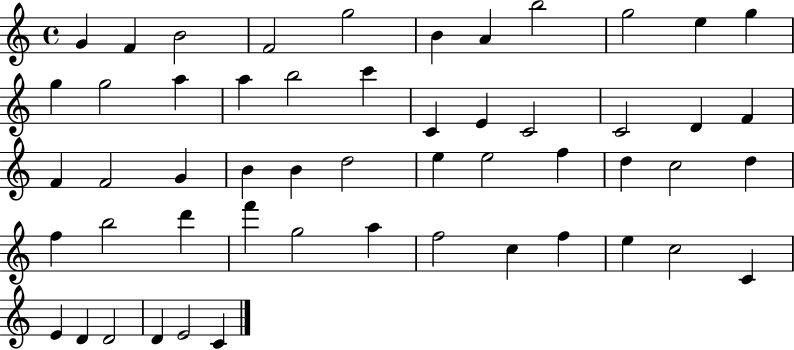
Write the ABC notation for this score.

X:1
T:
M:C
L:1/8
K:C
G2 F2 B4 | F4 g4 | B2 A2 b4 | g4 e2 g2 |
g2 g4 a2 | a2 b4 c'2 | C2 E2 C4 | C4 D2 F2 |
F2 F4 G2 | B2 B2 d4 | e2 e4 f2 | d2 c4 d2 |
f2 b4 d'2 | f'2 g4 a2 | f4 c2 f2 | e2 c4 C2 |
E2 D2 D4 | D2 E4 C2 |]